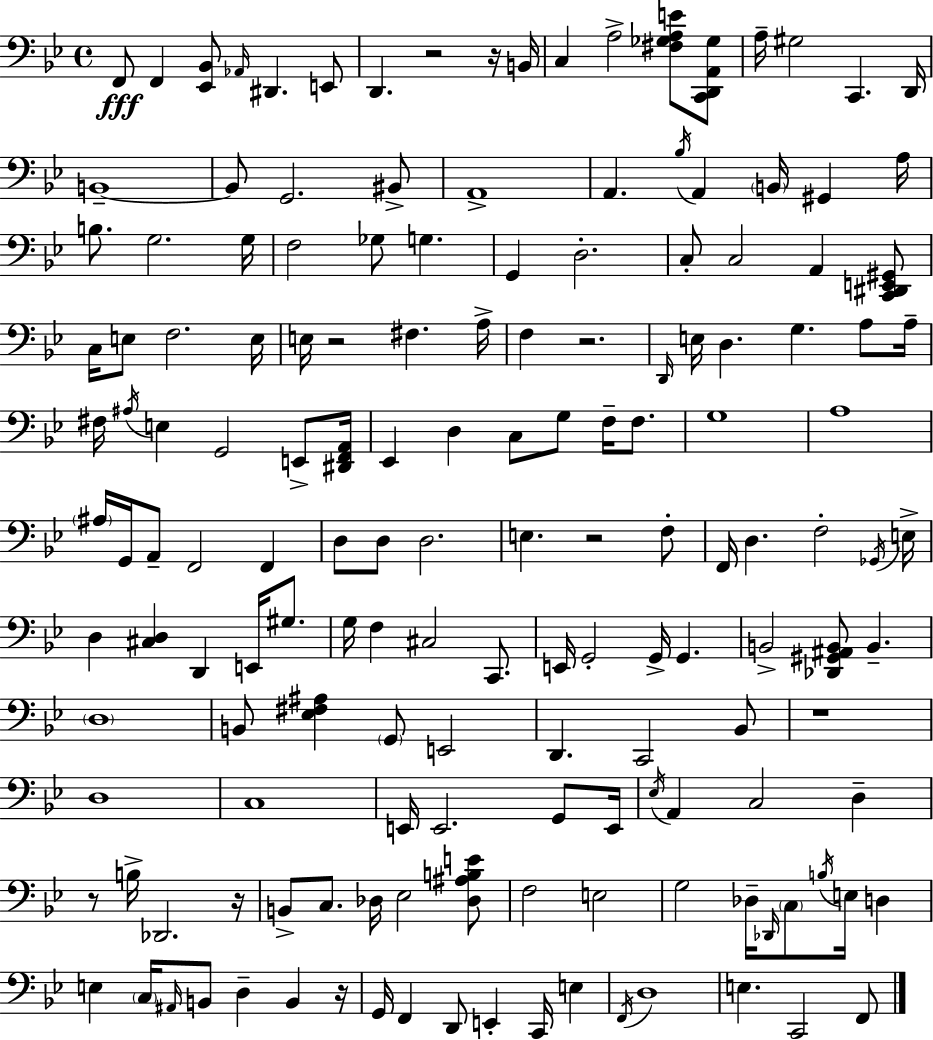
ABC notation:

X:1
T:
M:C
L:1/8
K:Gm clef=bass
!fff!F,, F,,2 [E,,B,,] {_A,,/2} ^D,,3 =E,, | D,,3 z4 z/2 =B,,/2 | C,2 !accent!A,4 [^F,_G,A,=E] [C,,D,,A,,_G,] | !tenuto!A,/2 ^G,4 C,,3 D,,/2 |
!tenuto!=B,,8- | =B,, G,,6 !accent!^B,, | !accent!A,,8 | A,,3 {/B,/2} A,,2 =B,,/2 ^G,,2 A,/2 |
=B,3/2 G,6 G,/2 | F,4 _G, =G,3 | G,,2 .D,6 | .C, C,4 A,,2 [C,,^D,,=E,,^G,,] |
C,/2 =E, F,6 =E,/2 | =E,/2 z4 ^F,3 !accent!A,/2 | F,2 z6 | {D,,/2} =E,/2 D,3 G,3 A, !tenuto!A,/2 |
^F,/2 {/^A,/2} =E,2 G,,4 !accent!=E,, [^D,,=F,,=A,,]/2 | E,,2 D,2 C, G, !tenuto!F,/2 F,3/2 | G,8 | A,8 |
^A,/2 G,,/2 !tenuto!=A,, F,,4 F,,2 | D, D, D,6 | =E,3 z4 .F, | F,,/2 D,3 .F,4 {/_G,,/2} !accent!=E,/2 |
D,2 [^C,D,]2 D,,2 =E,,/2 ^G,3/2 | G,/2 F,2 ^C,4 =C,,3/2 | =E,,/2 .G,,4 !accent!G,,/2 G,,3 | !accent!=B,,4 [_D,,^G,,^A,,=B,,] !tenuto!=B,,3 |
D,8 | =B,, [E,^F,^A,]2 G,, =E,,4 | D,,3 C,,4 B,, | z8 |
D,8 | C,8 | =E,,/2 =E,,6 G,, =E,,/2 | {/E,/2} A,,2 C,4 !tenuto!D,2 |
z !accent!=B,/2 _D,,6 z/2 | !accent!=B,, C,3/2 _D,/2 E,4 [_D,^A,=B,=E] | F,4 =E,4 | G,4 !tenuto!_D,/2 {_D,,/2} C, {/=B,/2} =E,/2 =D,2 |
=E,2 C,/2 {^A,,/2} =B,, !tenuto!D,2 =B,,2 z/2 | G,,/2 F,,2 D,, .=E,,2 C,,/2 =E,2 | {/F,,/2} D,8 | =E,3 C,,4 F,, |]